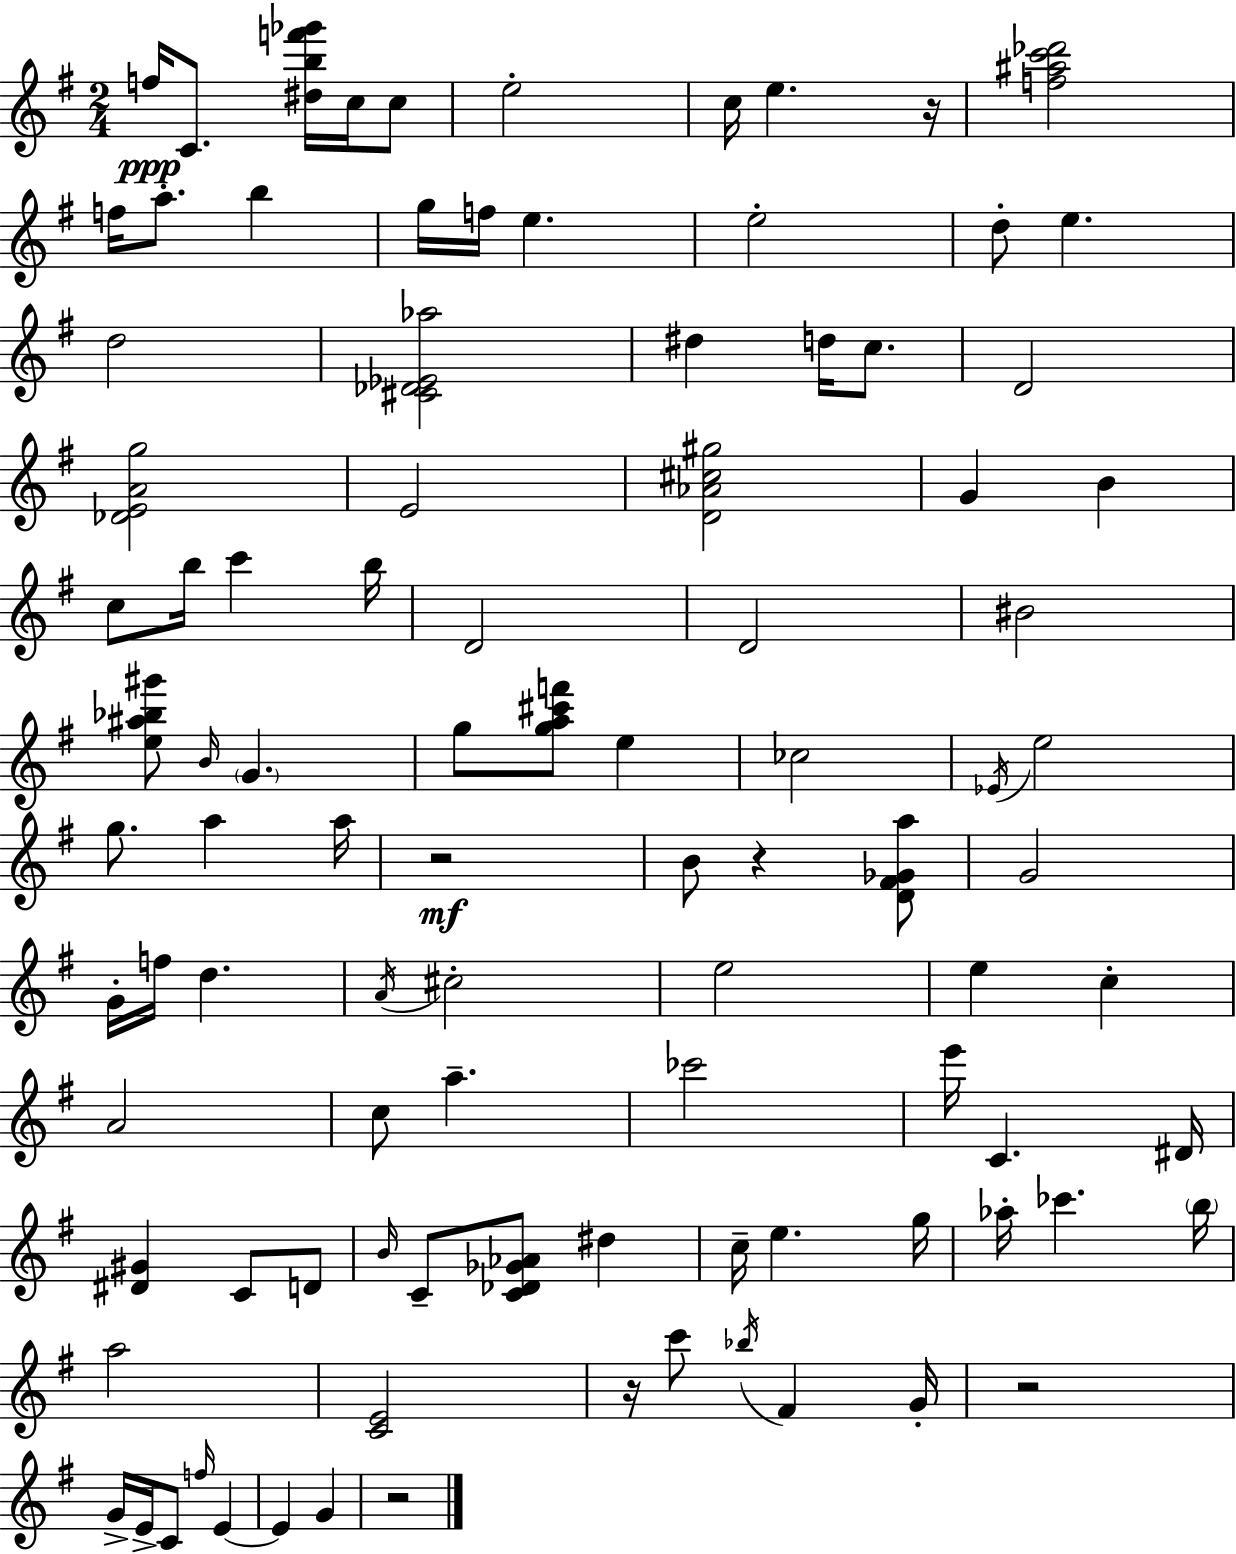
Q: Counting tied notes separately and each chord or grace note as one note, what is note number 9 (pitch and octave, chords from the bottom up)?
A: [F5,A#5,C6,Db6]